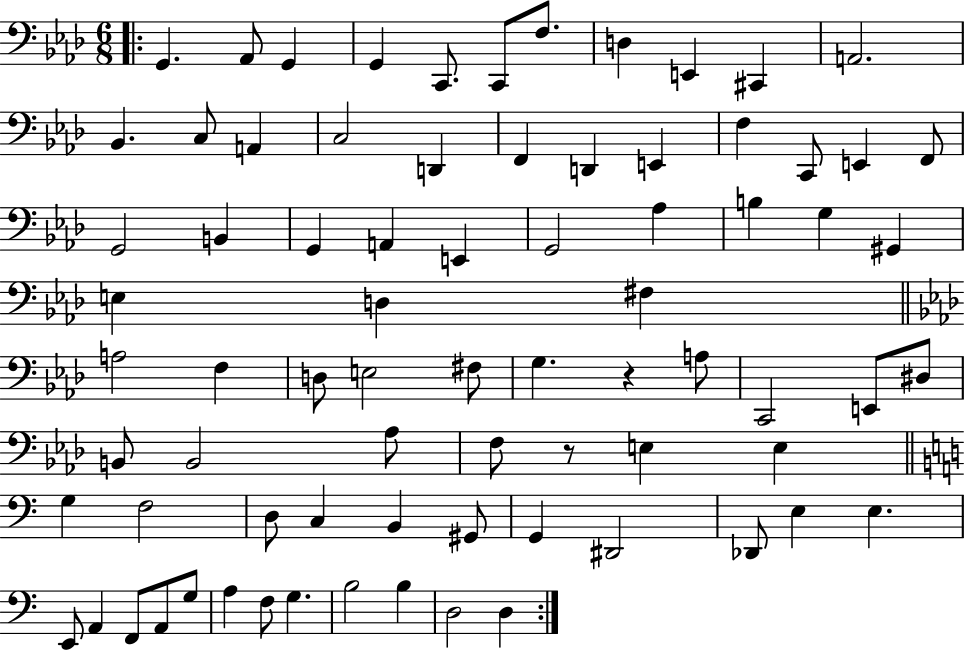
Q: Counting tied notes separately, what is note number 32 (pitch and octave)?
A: G3